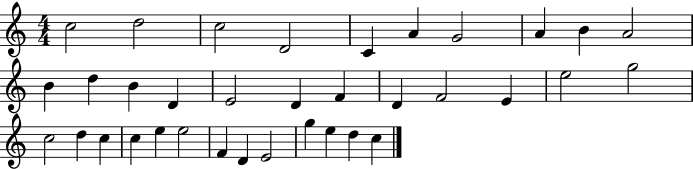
X:1
T:
M:4/4
L:1/8
K:C
c4 d4 | c4 D4 | C2 A2 G4 | A2 B2 A4 |
B2 d2 B2 D2 | E4 D2 F2 | D2 F4 E2 | e4 g4 |
c4 d2 c2 | c2 e2 e4 | F2 D2 E4 | g2 e2 d2 c2 |]